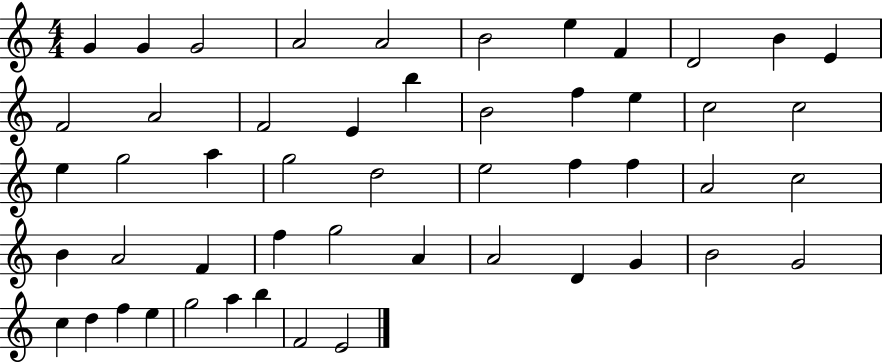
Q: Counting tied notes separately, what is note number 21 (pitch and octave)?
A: C5